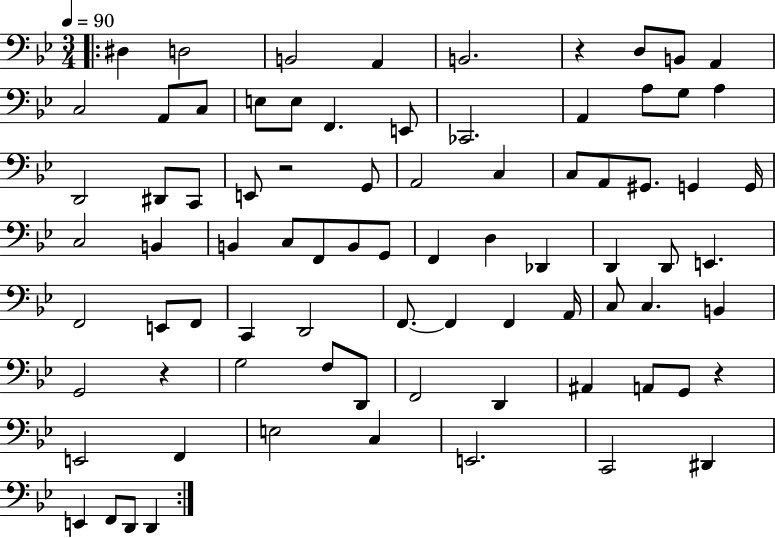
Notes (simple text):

D#3/q D3/h B2/h A2/q B2/h. R/q D3/e B2/e A2/q C3/h A2/e C3/e E3/e E3/e F2/q. E2/e Cb2/h. A2/q A3/e G3/e A3/q D2/h D#2/e C2/e E2/e R/h G2/e A2/h C3/q C3/e A2/e G#2/e. G2/q G2/s C3/h B2/q B2/q C3/e F2/e B2/e G2/e F2/q D3/q Db2/q D2/q D2/e E2/q. F2/h E2/e F2/e C2/q D2/h F2/e. F2/q F2/q A2/s C3/e C3/q. B2/q G2/h R/q G3/h F3/e D2/e F2/h D2/q A#2/q A2/e G2/e R/q E2/h F2/q E3/h C3/q E2/h. C2/h D#2/q E2/q F2/e D2/e D2/q